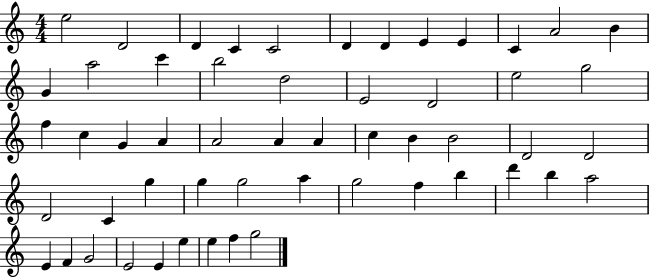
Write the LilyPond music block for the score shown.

{
  \clef treble
  \numericTimeSignature
  \time 4/4
  \key c \major
  e''2 d'2 | d'4 c'4 c'2 | d'4 d'4 e'4 e'4 | c'4 a'2 b'4 | \break g'4 a''2 c'''4 | b''2 d''2 | e'2 d'2 | e''2 g''2 | \break f''4 c''4 g'4 a'4 | a'2 a'4 a'4 | c''4 b'4 b'2 | d'2 d'2 | \break d'2 c'4 g''4 | g''4 g''2 a''4 | g''2 f''4 b''4 | d'''4 b''4 a''2 | \break e'4 f'4 g'2 | e'2 e'4 e''4 | e''4 f''4 g''2 | \bar "|."
}